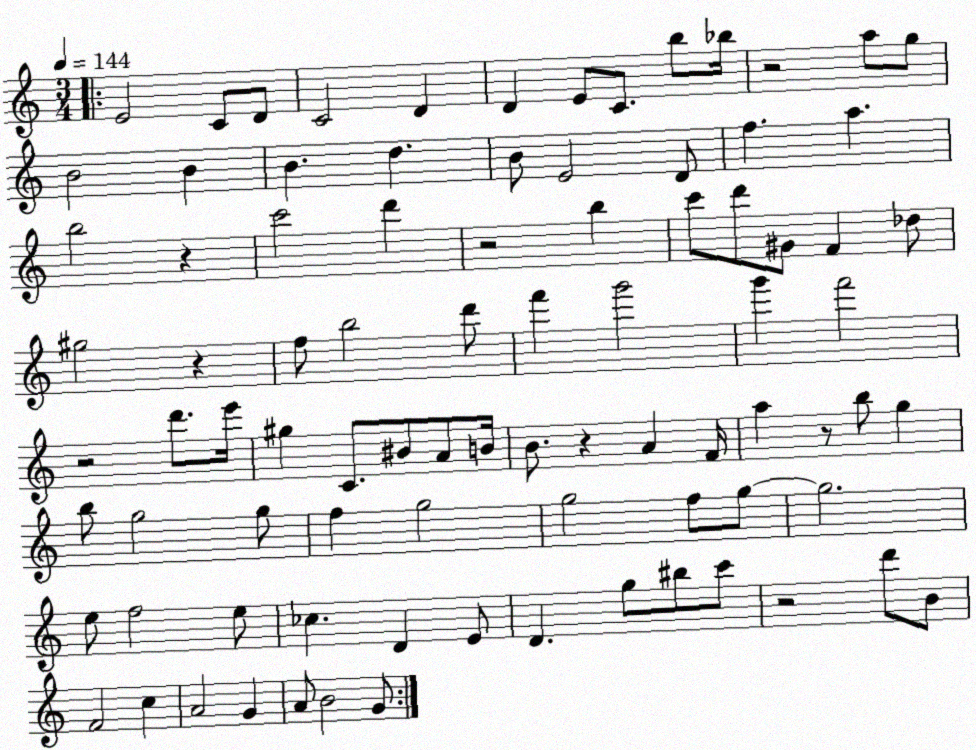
X:1
T:
M:3/4
L:1/8
Q:1/4=144
K:C
|: E4 C D | C4 D2 | D2 E C3/2 b _b/2 | z4 a g |
B4 B2 | B3 d3 | B E4 D | f3 a3 |
b4 z2 | c'4 d'2 | z4 b2 | c' d' ^G F2 _d |
^g4 z2 | f b4 d' | f'2 g'4 | g'2 f'4 |
z4 d'3/2 e'/2 | ^g2 C3/2 ^B A =B/2 | B3/2 z2 A2 F/2 | a2 z b g2 |
b g4 g | f2 g4 | g4 f g- | g6 |
e f4 e | _c3 D2 E | D3 g ^b c' | z4 d' B |
F4 c2 | A4 G2 | A B4 G :|